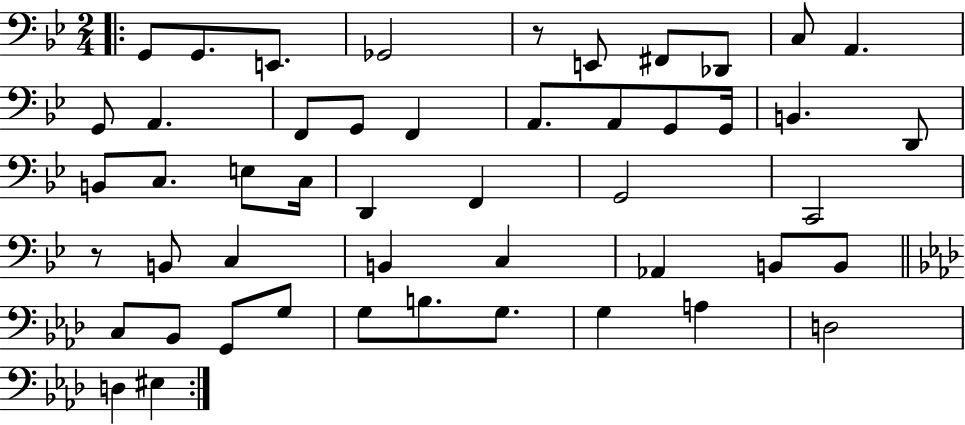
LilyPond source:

{
  \clef bass
  \numericTimeSignature
  \time 2/4
  \key bes \major
  \repeat volta 2 { \bar ".|:" g,8 g,8. e,8. | ges,2 | r8 e,8 fis,8 des,8 | c8 a,4. | \break g,8 a,4. | f,8 g,8 f,4 | a,8. a,8 g,8 g,16 | b,4. d,8 | \break b,8 c8. e8 c16 | d,4 f,4 | g,2 | c,2 | \break r8 b,8 c4 | b,4 c4 | aes,4 b,8 b,8 | \bar "||" \break \key f \minor c8 bes,8 g,8 g8 | g8 b8. g8. | g4 a4 | d2 | \break d4 eis4 | }
}